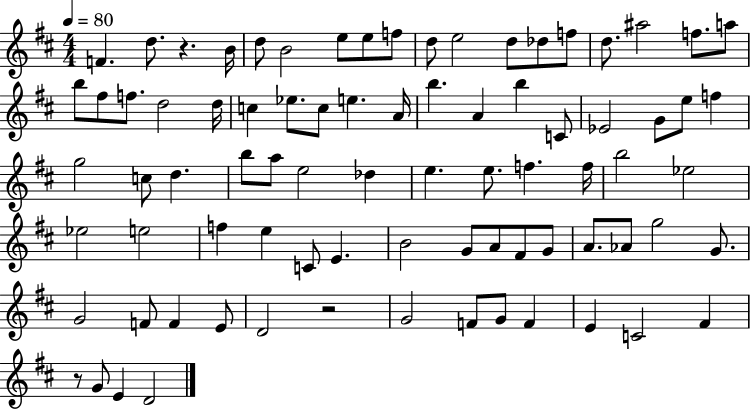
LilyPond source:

{
  \clef treble
  \numericTimeSignature
  \time 4/4
  \key d \major
  \tempo 4 = 80
  f'4. d''8. r4. b'16 | d''8 b'2 e''8 e''8 f''8 | d''8 e''2 d''8 des''8 f''8 | d''8. ais''2 f''8. a''8 | \break b''8 fis''8 f''8. d''2 d''16 | c''4 ees''8. c''8 e''4. a'16 | b''4. a'4 b''4 c'8 | ees'2 g'8 e''8 f''4 | \break g''2 c''8 d''4. | b''8 a''8 e''2 des''4 | e''4. e''8. f''4. f''16 | b''2 ees''2 | \break ees''2 e''2 | f''4 e''4 c'8 e'4. | b'2 g'8 a'8 fis'8 g'8 | a'8. aes'8 g''2 g'8. | \break g'2 f'8 f'4 e'8 | d'2 r2 | g'2 f'8 g'8 f'4 | e'4 c'2 fis'4 | \break r8 g'8 e'4 d'2 | \bar "|."
}